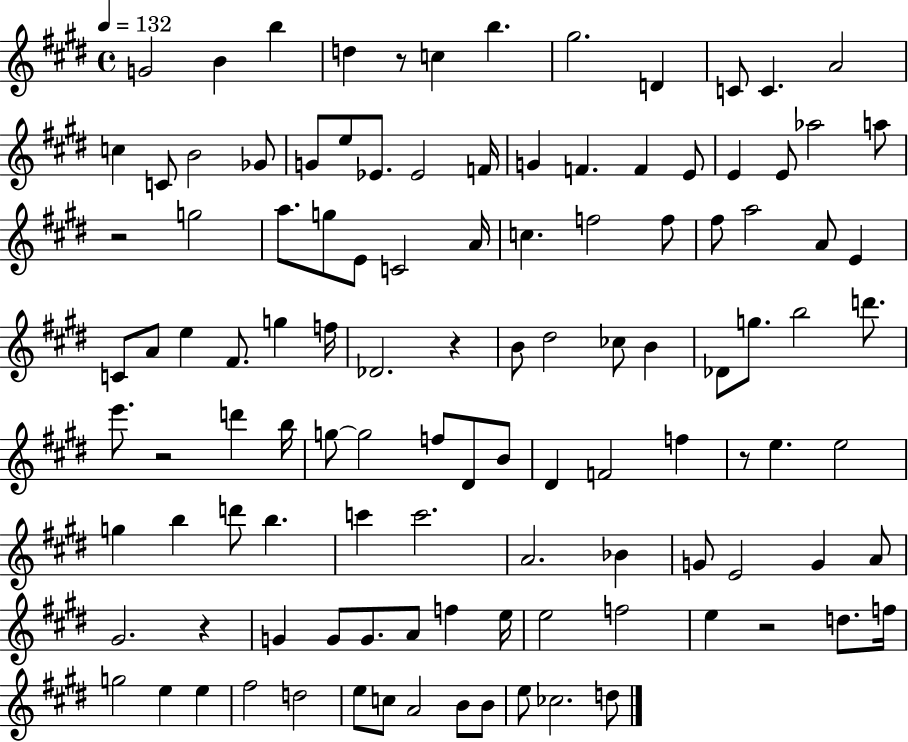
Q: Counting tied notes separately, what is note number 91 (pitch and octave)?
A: E5